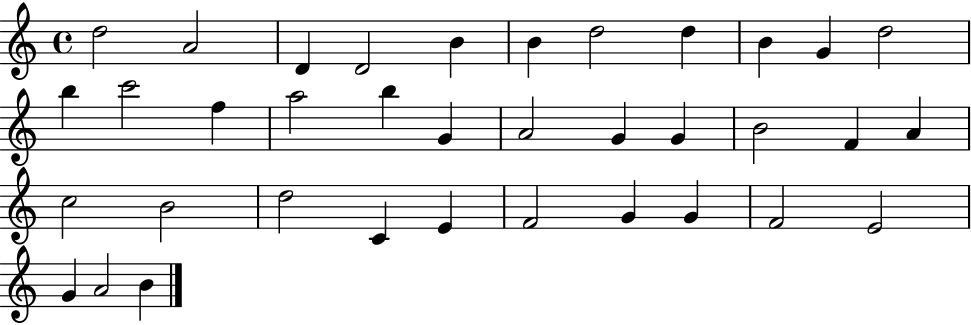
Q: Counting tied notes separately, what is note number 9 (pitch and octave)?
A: B4